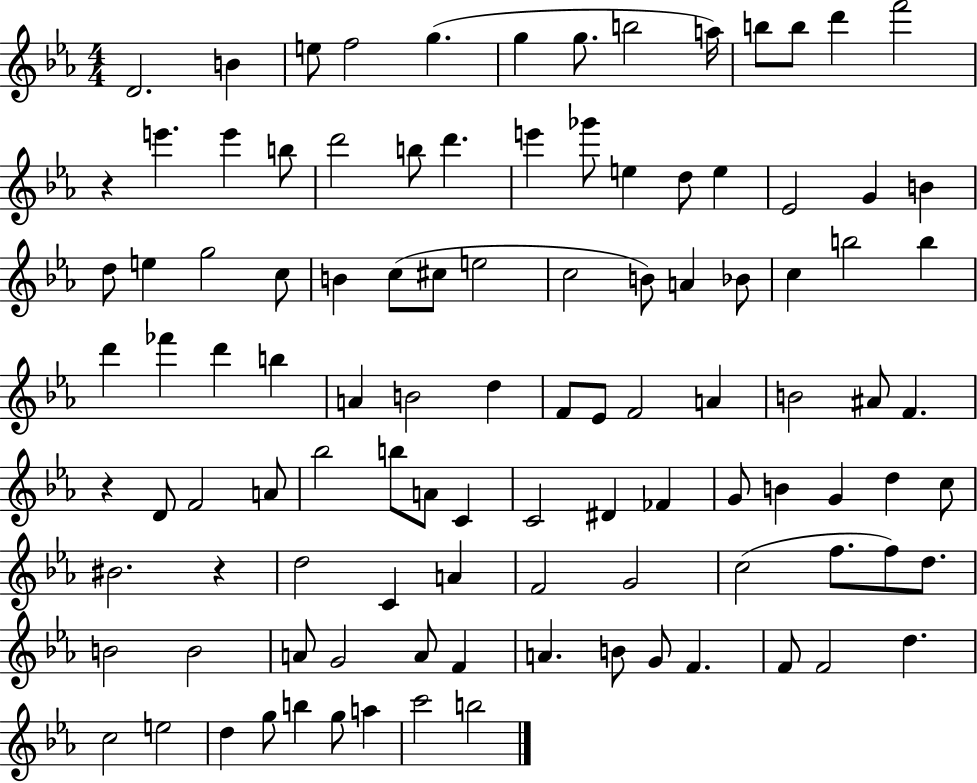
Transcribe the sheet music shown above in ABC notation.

X:1
T:
M:4/4
L:1/8
K:Eb
D6 =B2 | =e f4 (g3 | g2 g3/2 =b4 =a/2) | =b =b d'2 f'4 |
z2 =e'3 =e'2 =b | d'4 =b d'3 | =e'2 _g' =e2 d =e2 | E4 G2 =B2 |
d =e2 g4 c | =B2 (c ^c =e4 | c4 =B) =A2 _B | c2 =b4 =b2 |
d'2 _f'2 d'2 =b2 | =A2 =B4 d2 | F E F4 =A2 | =B4 ^A F3 |
z2 D F4 =A | b4 =b =A C2 | C4 ^D2 _F2 | G =B2 G2 d2 c |
^B6 z2 | d4 C2 =A2 | F4 G4 | (c4 f3/2 f) d3/2 |
=B4 =B4 | =A G4 =A F2 | =A3 =B G F3 | F F4 d3 |
c4 =e4 | d2 g =b2 g =a2 | c'4 =b4 |]